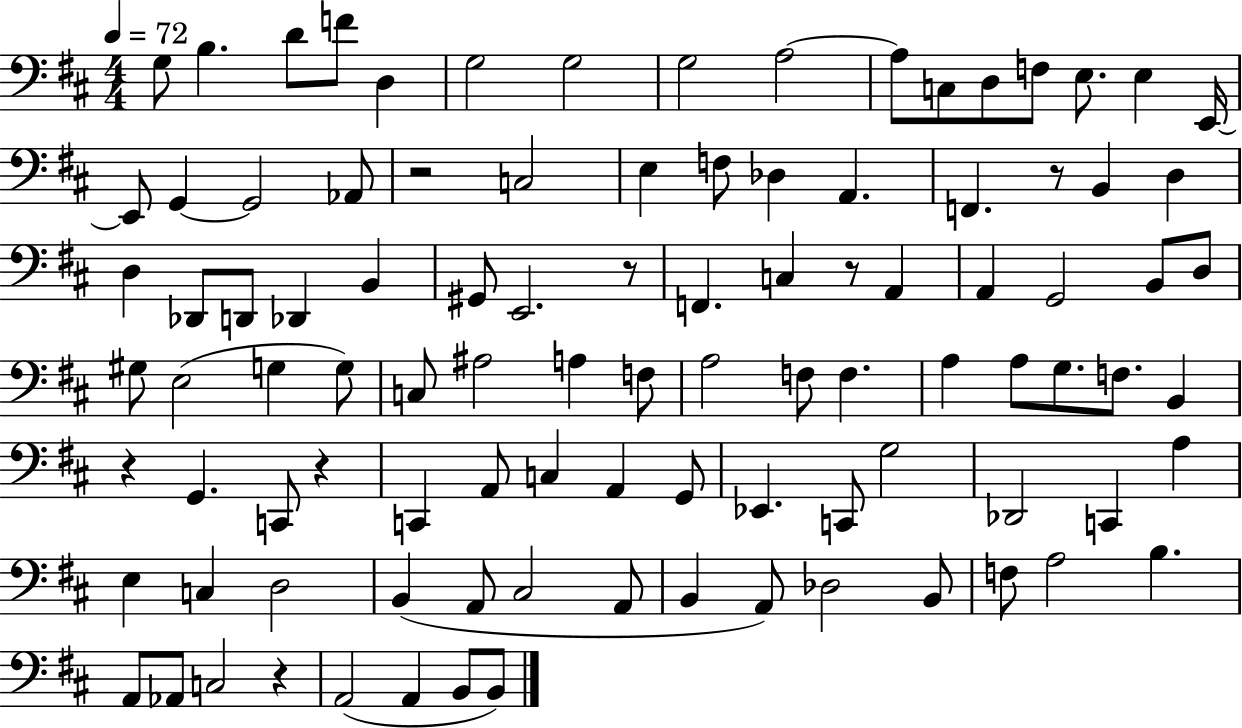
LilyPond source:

{
  \clef bass
  \numericTimeSignature
  \time 4/4
  \key d \major
  \tempo 4 = 72
  g8 b4. d'8 f'8 d4 | g2 g2 | g2 a2~ | a8 c8 d8 f8 e8. e4 e,16~ | \break e,8 g,4~ g,2 aes,8 | r2 c2 | e4 f8 des4 a,4. | f,4. r8 b,4 d4 | \break d4 des,8 d,8 des,4 b,4 | gis,8 e,2. r8 | f,4. c4 r8 a,4 | a,4 g,2 b,8 d8 | \break gis8 e2( g4 g8) | c8 ais2 a4 f8 | a2 f8 f4. | a4 a8 g8. f8. b,4 | \break r4 g,4. c,8 r4 | c,4 a,8 c4 a,4 g,8 | ees,4. c,8 g2 | des,2 c,4 a4 | \break e4 c4 d2 | b,4( a,8 cis2 a,8 | b,4 a,8) des2 b,8 | f8 a2 b4. | \break a,8 aes,8 c2 r4 | a,2( a,4 b,8 b,8) | \bar "|."
}